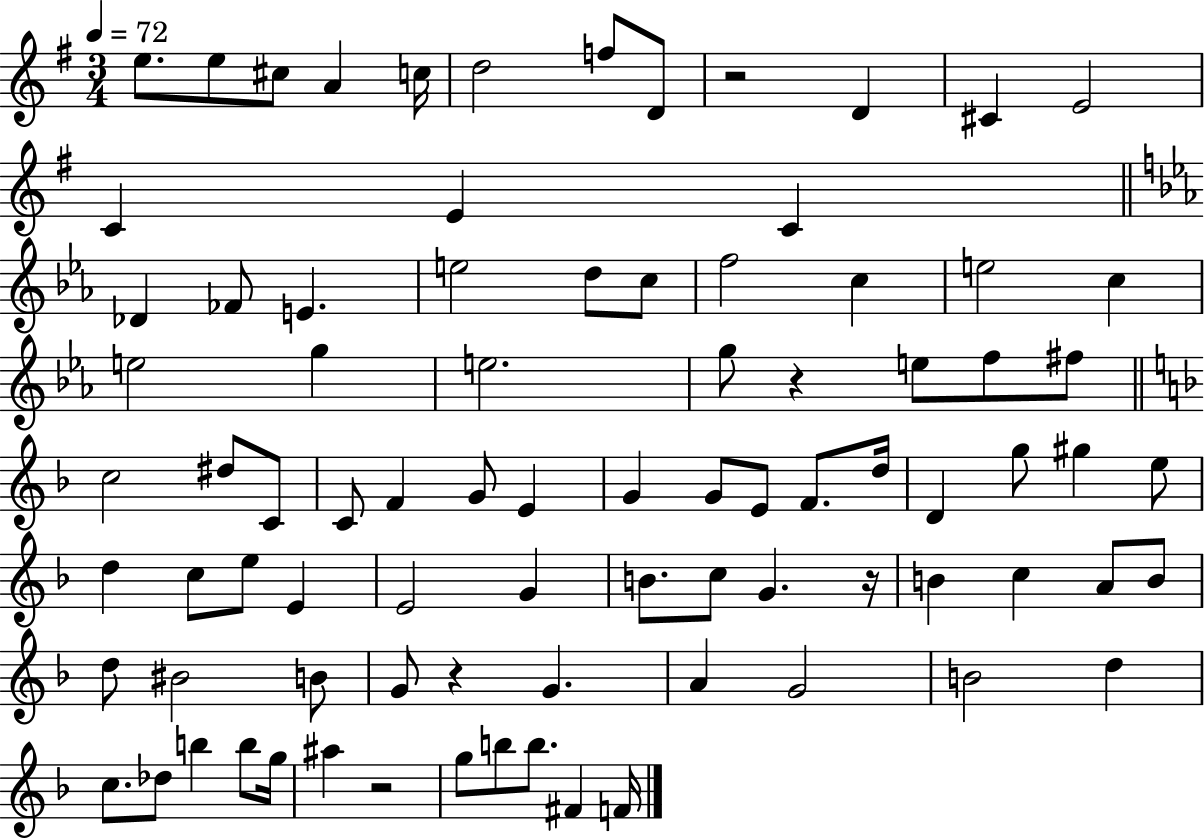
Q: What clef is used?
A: treble